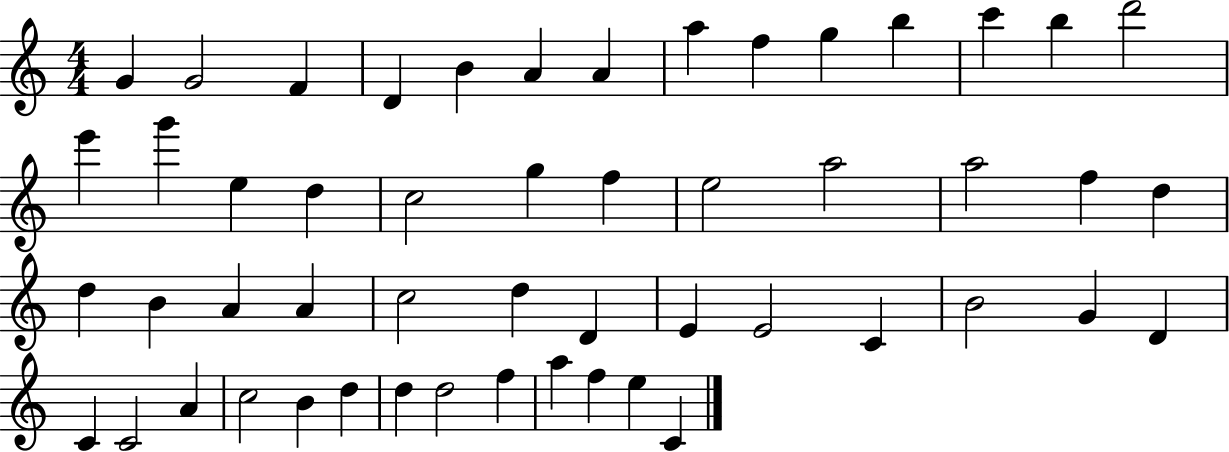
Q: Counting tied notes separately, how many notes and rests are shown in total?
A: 52